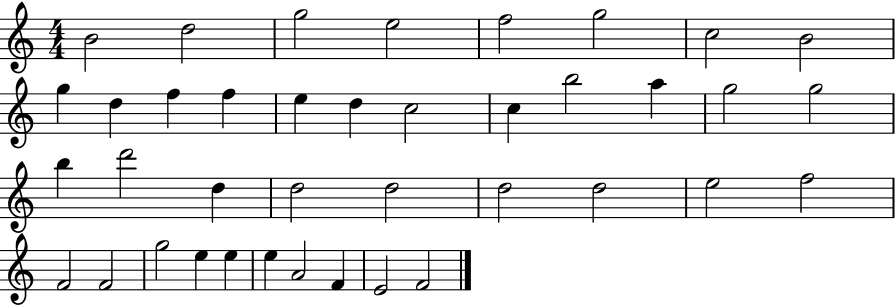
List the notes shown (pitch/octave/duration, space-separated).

B4/h D5/h G5/h E5/h F5/h G5/h C5/h B4/h G5/q D5/q F5/q F5/q E5/q D5/q C5/h C5/q B5/h A5/q G5/h G5/h B5/q D6/h D5/q D5/h D5/h D5/h D5/h E5/h F5/h F4/h F4/h G5/h E5/q E5/q E5/q A4/h F4/q E4/h F4/h